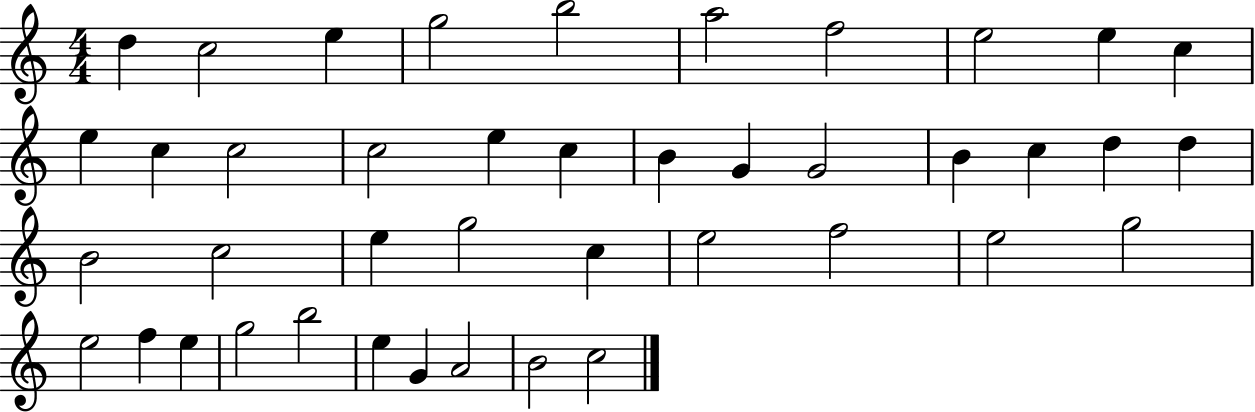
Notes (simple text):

D5/q C5/h E5/q G5/h B5/h A5/h F5/h E5/h E5/q C5/q E5/q C5/q C5/h C5/h E5/q C5/q B4/q G4/q G4/h B4/q C5/q D5/q D5/q B4/h C5/h E5/q G5/h C5/q E5/h F5/h E5/h G5/h E5/h F5/q E5/q G5/h B5/h E5/q G4/q A4/h B4/h C5/h